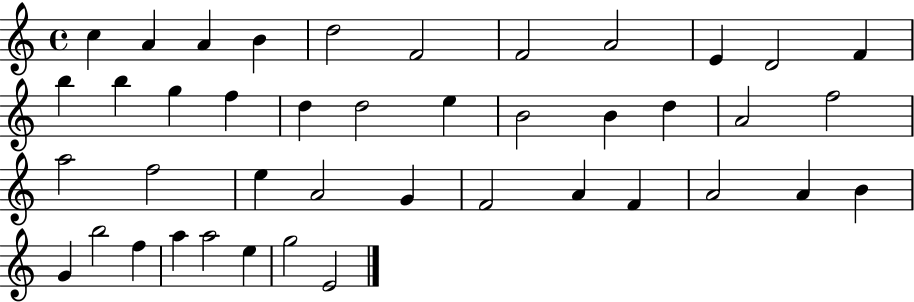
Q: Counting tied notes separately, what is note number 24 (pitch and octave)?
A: A5